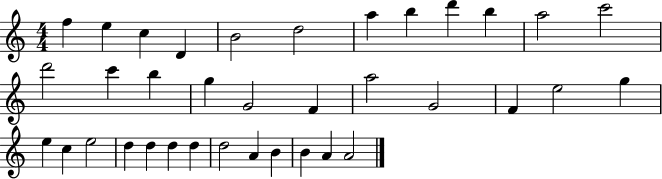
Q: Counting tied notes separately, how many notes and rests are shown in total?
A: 36